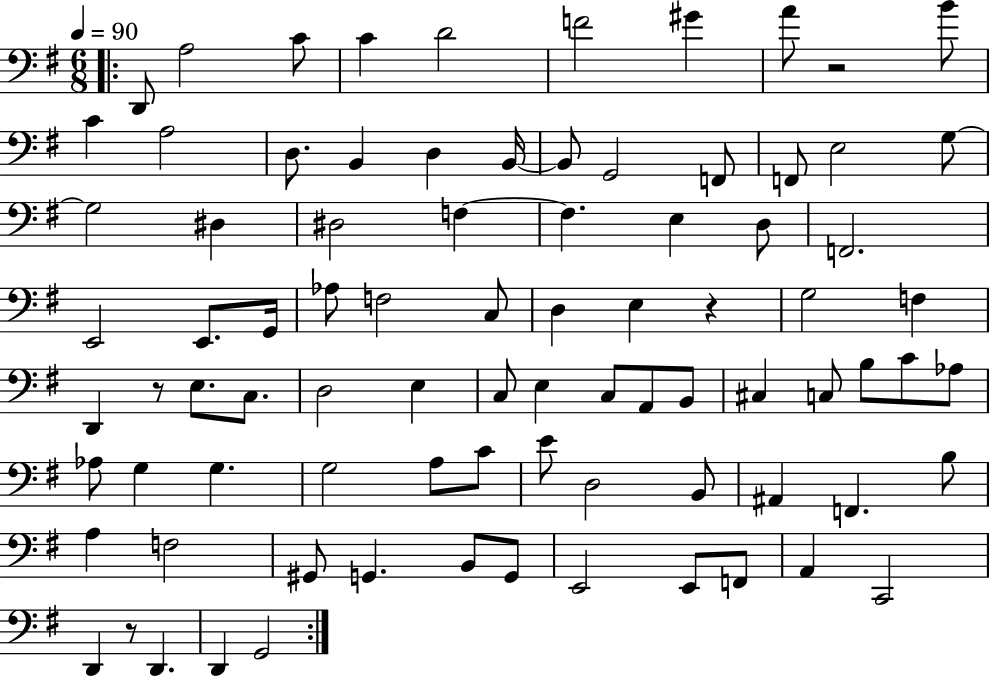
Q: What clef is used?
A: bass